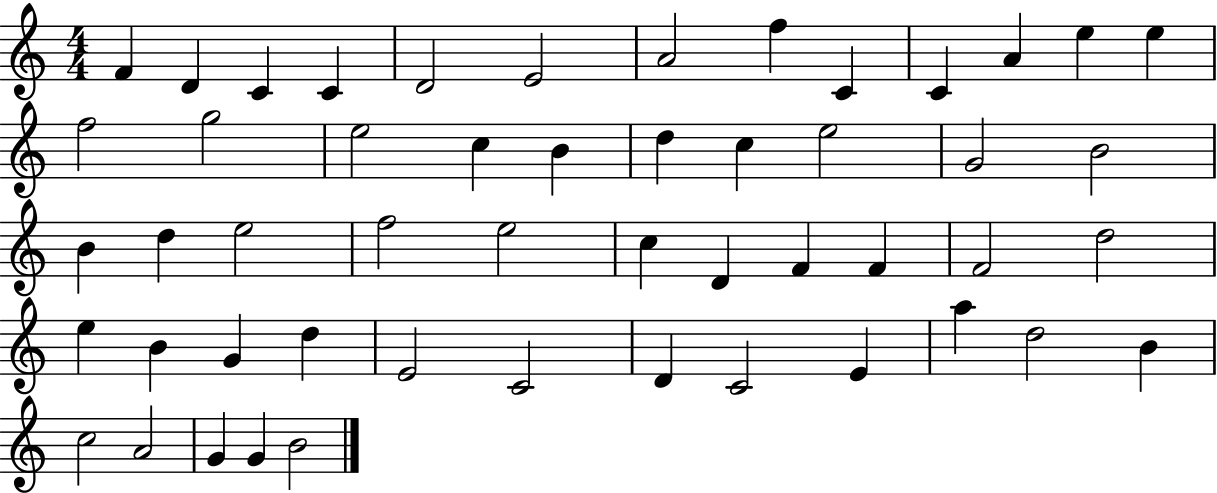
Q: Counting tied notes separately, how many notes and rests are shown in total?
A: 51